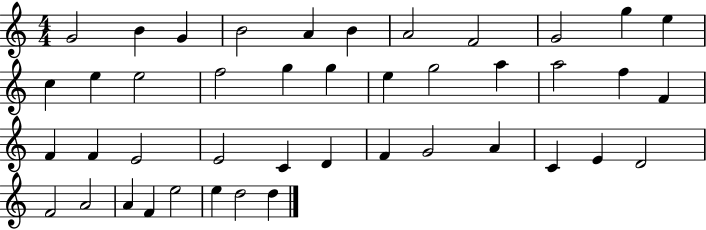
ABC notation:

X:1
T:
M:4/4
L:1/8
K:C
G4 B2 G2 | B4 A2 B2 | A4 F4 | G4 g2 e2 |
c2 e2 e4 | f4 g2 g2 | e2 g4 a2 | a4 f2 F2 |
F2 F2 E4 | E4 C2 D2 | F2 G4 A2 | C2 E2 D4 |
F4 A4 | A2 F2 e4 | e2 d4 d2 |]